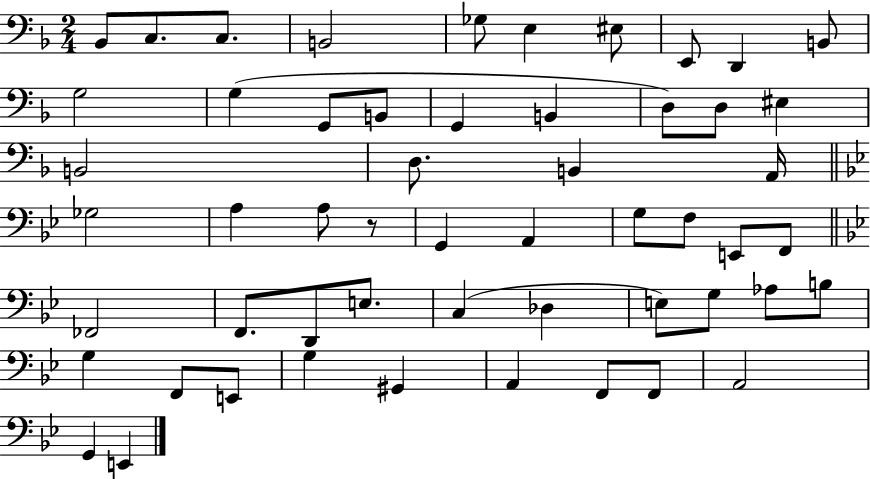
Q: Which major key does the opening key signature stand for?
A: F major